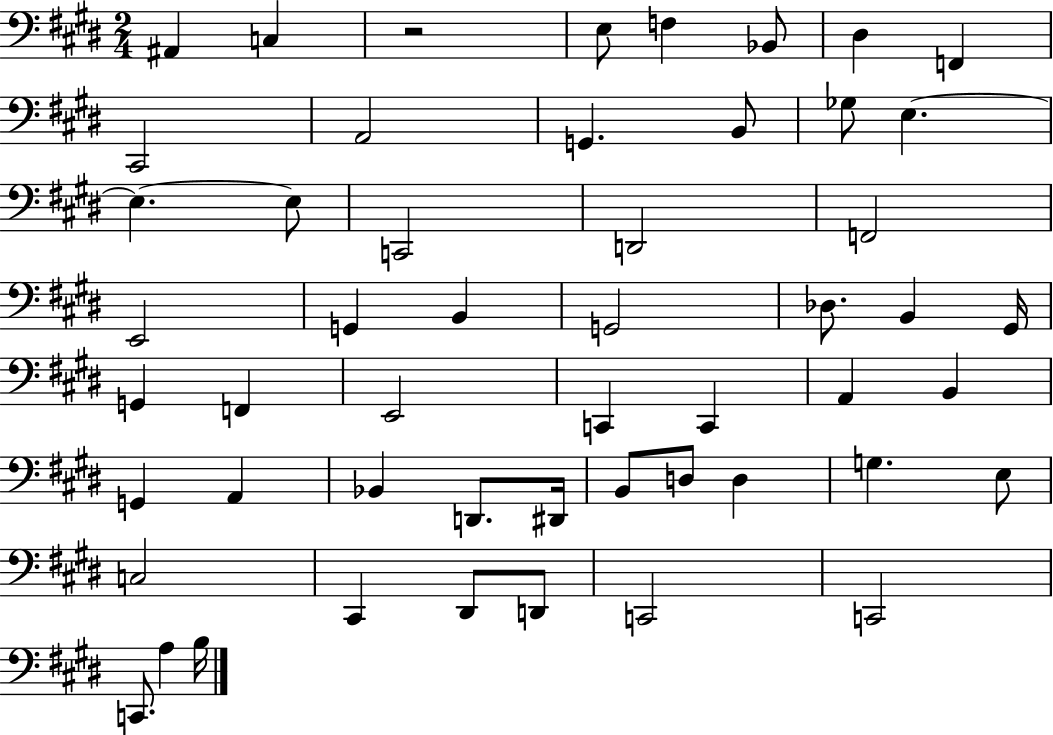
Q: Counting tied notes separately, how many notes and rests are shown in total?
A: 52